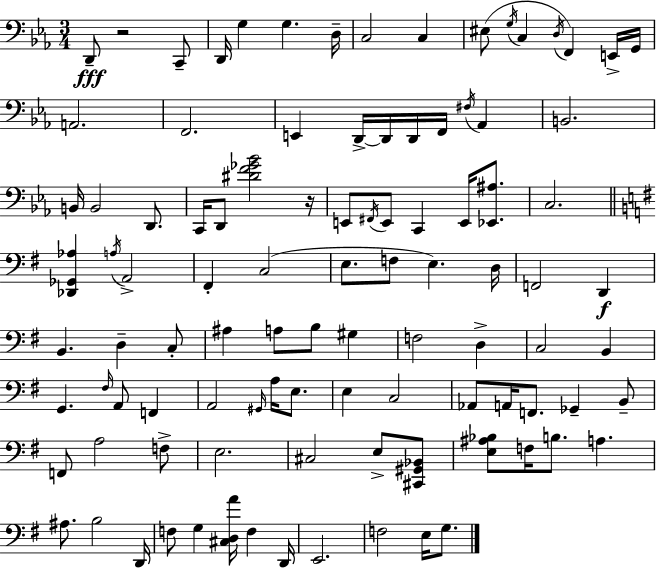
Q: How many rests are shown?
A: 2